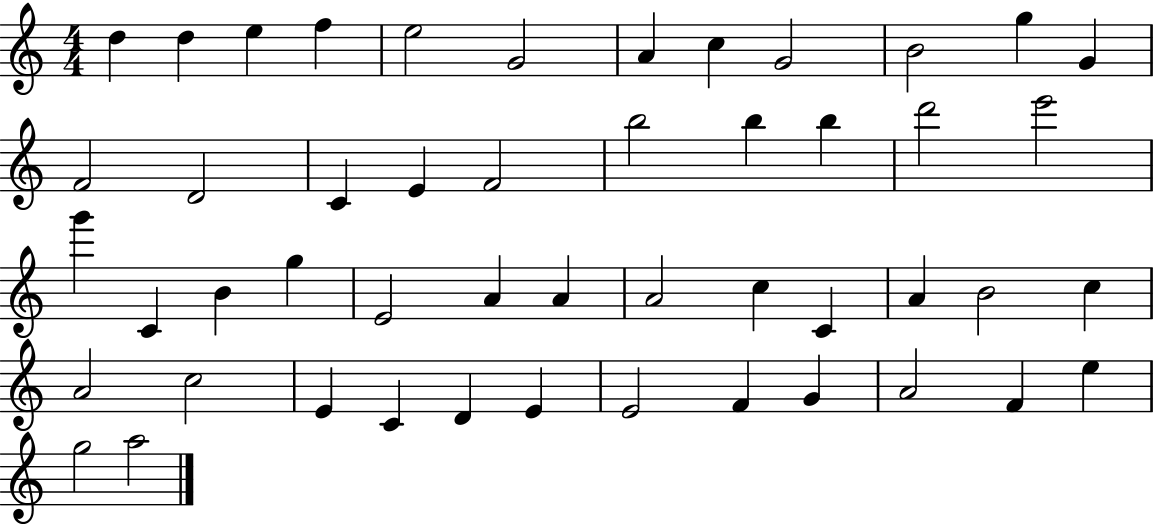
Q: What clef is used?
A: treble